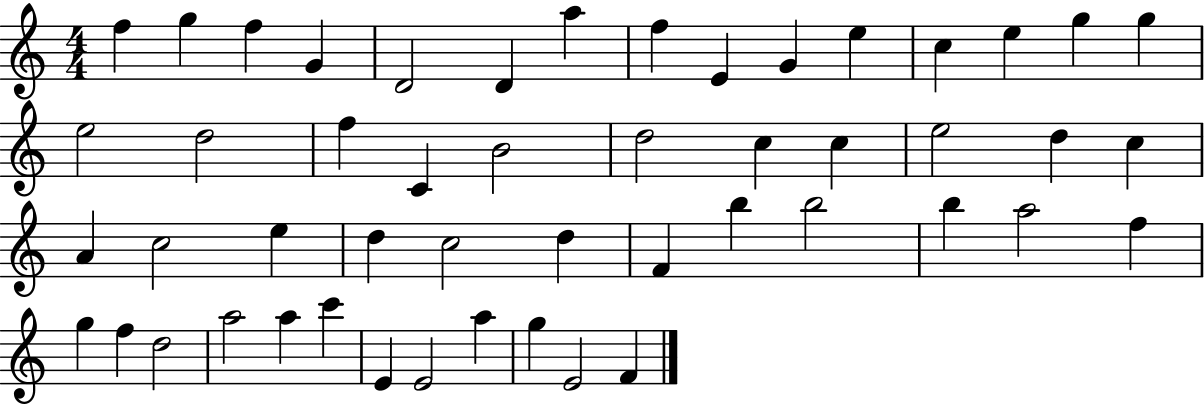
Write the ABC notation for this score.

X:1
T:
M:4/4
L:1/8
K:C
f2 g2 f2 G2 | D4 D2 a2 | f2 E2 G2 e2 | c2 e2 g2 g2 |
e4 d4 | f2 C2 B4 | d4 c2 c2 | e4 d2 c2 |
A2 c4 e2 | d2 c4 d2 | F2 b2 b4 | b2 a4 f2 |
g2 f2 d4 | a4 a2 c'2 | E2 E4 a2 | g2 E4 F2 |]